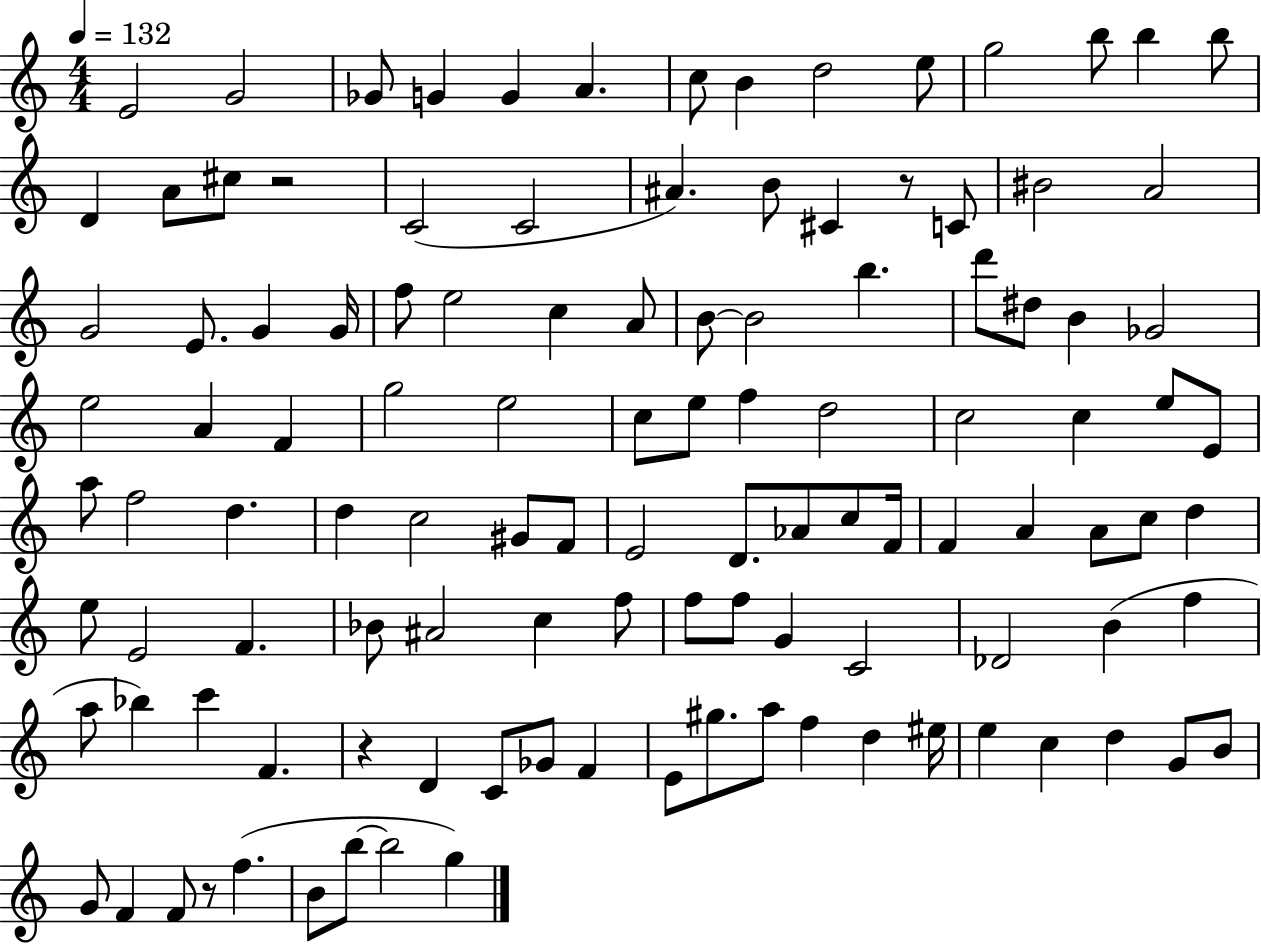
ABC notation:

X:1
T:
M:4/4
L:1/8
Q:1/4=132
K:C
E4 G4 | _G =G2 =G2 A3 | c B2 d4 e | g4 b b2 b |
D2 A ^c z4 | (C4 C4 | ^A3) B ^C2 z =C | ^B4 A4 |
G4 E3/2 G2 G/2 | f e4 c2 A | B- B4 b3 | d' ^d B2 _G4 |
e4 A2 F2 | g4 e4 | c e f2 d4 | c4 c2 e E |
a f4 d3 | d2 c4 ^G F | E4 D3/2 _A c F/2 | F2 A2 A c d2 |
e E4 F3 | _B ^A4 c2 f | f f G2 C4 | _D4 (B2 f2 |
a _b2) c'2 F3 | z2 D2 C _G F2 | E ^g3/2 a f2 d2 ^e/2 | e2 c2 d2 G B |
G F2 F z (f3 | B b- b4 g2) |]